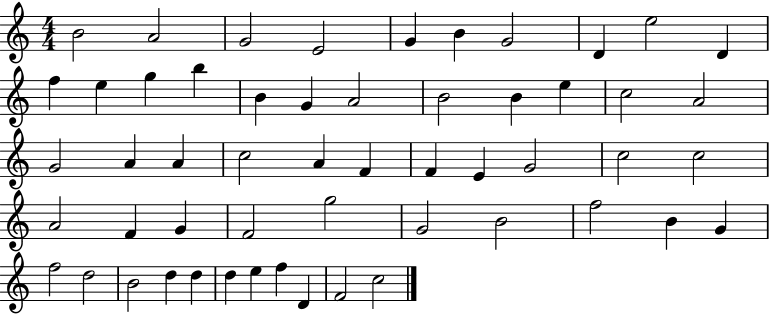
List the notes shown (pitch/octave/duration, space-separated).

B4/h A4/h G4/h E4/h G4/q B4/q G4/h D4/q E5/h D4/q F5/q E5/q G5/q B5/q B4/q G4/q A4/h B4/h B4/q E5/q C5/h A4/h G4/h A4/q A4/q C5/h A4/q F4/q F4/q E4/q G4/h C5/h C5/h A4/h F4/q G4/q F4/h G5/h G4/h B4/h F5/h B4/q G4/q F5/h D5/h B4/h D5/q D5/q D5/q E5/q F5/q D4/q F4/h C5/h